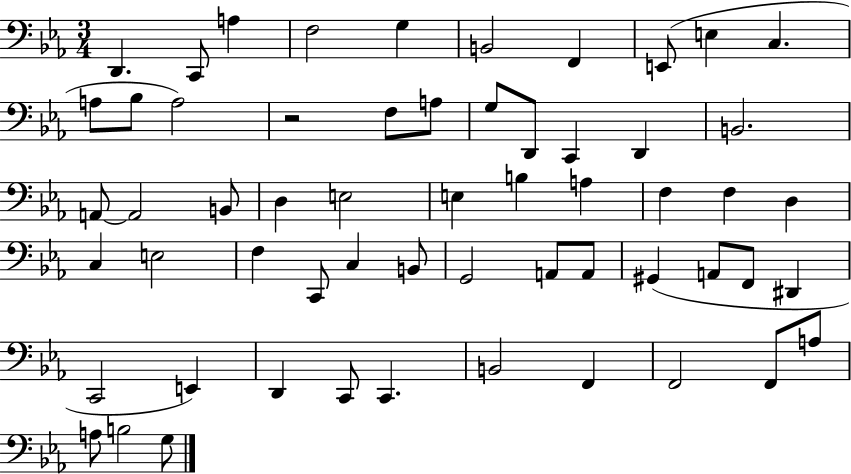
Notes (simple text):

D2/q. C2/e A3/q F3/h G3/q B2/h F2/q E2/e E3/q C3/q. A3/e Bb3/e A3/h R/h F3/e A3/e G3/e D2/e C2/q D2/q B2/h. A2/e A2/h B2/e D3/q E3/h E3/q B3/q A3/q F3/q F3/q D3/q C3/q E3/h F3/q C2/e C3/q B2/e G2/h A2/e A2/e G#2/q A2/e F2/e D#2/q C2/h E2/q D2/q C2/e C2/q. B2/h F2/q F2/h F2/e A3/e A3/e B3/h G3/e